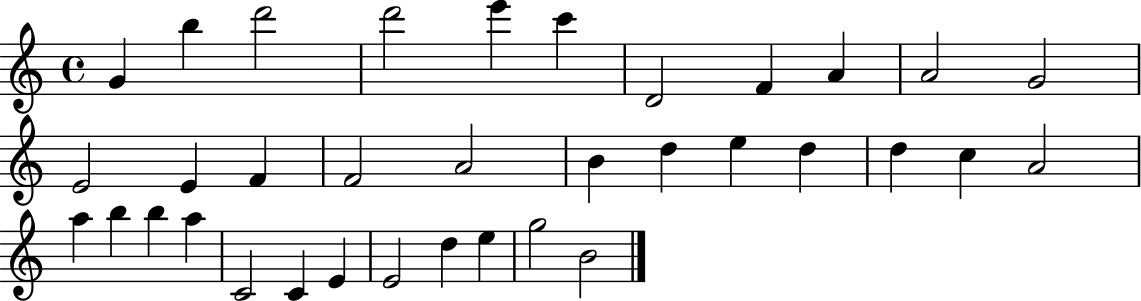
X:1
T:
M:C
L:1/8
K:C
G2 b2 d'4 | d'4 e'2 c'2 | D4 F2 A2 | A4 G4 |
E4 E2 F2 | F4 A4 | B2 d2 e2 d2 | d2 c2 A4 |
a2 b2 b2 a2 | C4 C2 E2 | E4 d2 e2 | g4 B4 |]